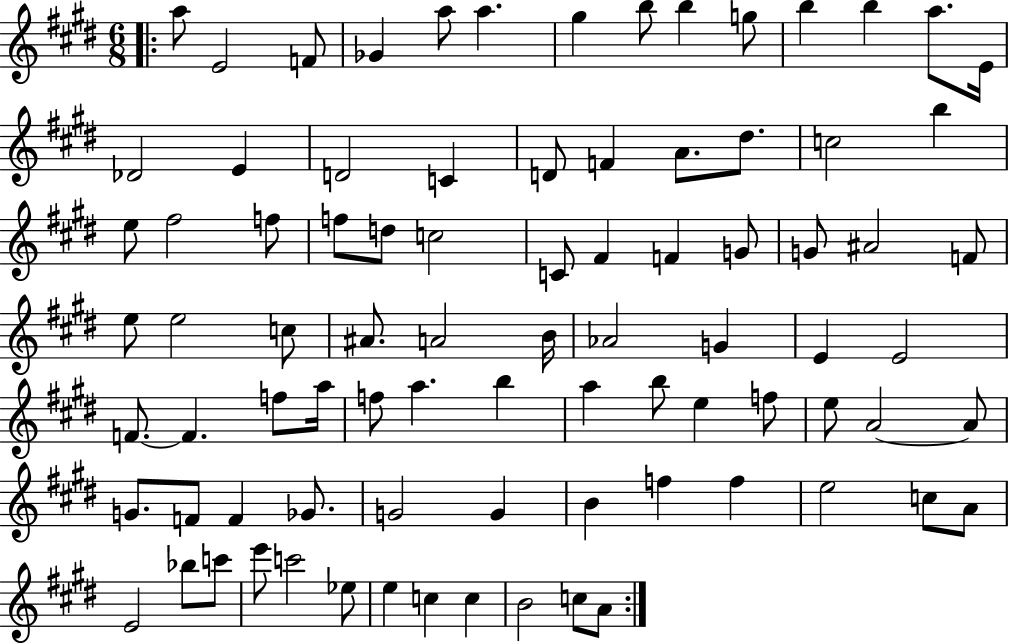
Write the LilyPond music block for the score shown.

{
  \clef treble
  \numericTimeSignature
  \time 6/8
  \key e \major
  \repeat volta 2 { \bar ".|:" a''8 e'2 f'8 | ges'4 a''8 a''4. | gis''4 b''8 b''4 g''8 | b''4 b''4 a''8. e'16 | \break des'2 e'4 | d'2 c'4 | d'8 f'4 a'8. dis''8. | c''2 b''4 | \break e''8 fis''2 f''8 | f''8 d''8 c''2 | c'8 fis'4 f'4 g'8 | g'8 ais'2 f'8 | \break e''8 e''2 c''8 | ais'8. a'2 b'16 | aes'2 g'4 | e'4 e'2 | \break f'8.~ f'4. f''8 a''16 | f''8 a''4. b''4 | a''4 b''8 e''4 f''8 | e''8 a'2~ a'8 | \break g'8. f'8 f'4 ges'8. | g'2 g'4 | b'4 f''4 f''4 | e''2 c''8 a'8 | \break e'2 bes''8 c'''8 | e'''8 c'''2 ees''8 | e''4 c''4 c''4 | b'2 c''8 a'8 | \break }
}